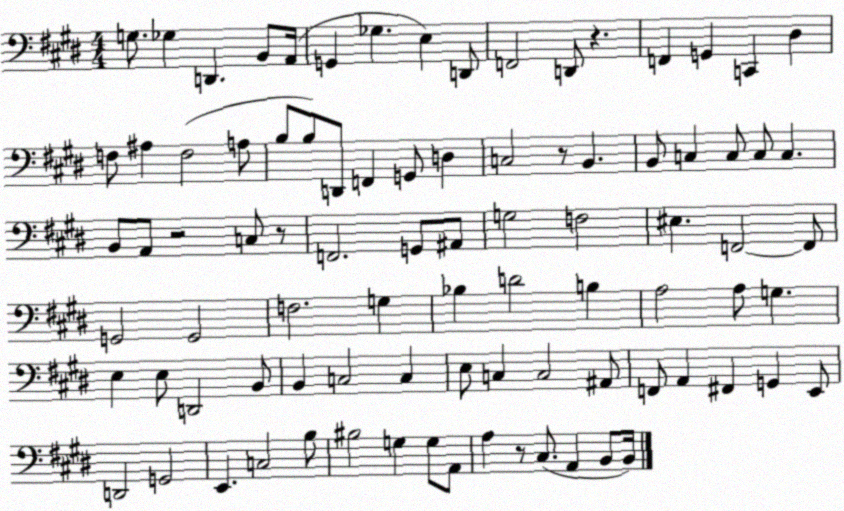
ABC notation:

X:1
T:
M:4/4
L:1/8
K:E clef=bass
=G,3/2 _G,2 =D,,3 B,, (A,,/2 | =G,,2 _G,3 E,2) =D,, | =F,,4 =D,, z3 | =F,,2 =G,,2 =C,,2 D,2 |
=F, ^A,2 (=F,4 =A, | B, B,) =D,, =F,,2 =G,, =D,2 | =C,4 z B,,3 | B,, =C,2 =C, =C, =C,3 |
B,, A,, z4 =C, z | =F,,6 =G,, ^A,, | =G,4 =F,4 | ^E,3 =F,,4- =F,, |
=G,,4 =G,,4 | =F,6 =G,2 | _B,2 =D4 =B,2 | A,4 A, =G,3 |
E,2 E, =D,,4 B,, | B,,2 =C,4 =C,2 | E, =C,2 =C,4 ^A,, | =F,, A,,2 ^F,,2 =G,,2 E,, |
=D,,4 =G,,4 | E,,3 =C,4 B, | ^B,4 =G,2 =G, A,, | A,2 z (C,3/2 A,,2 B,, B,,/2) |]